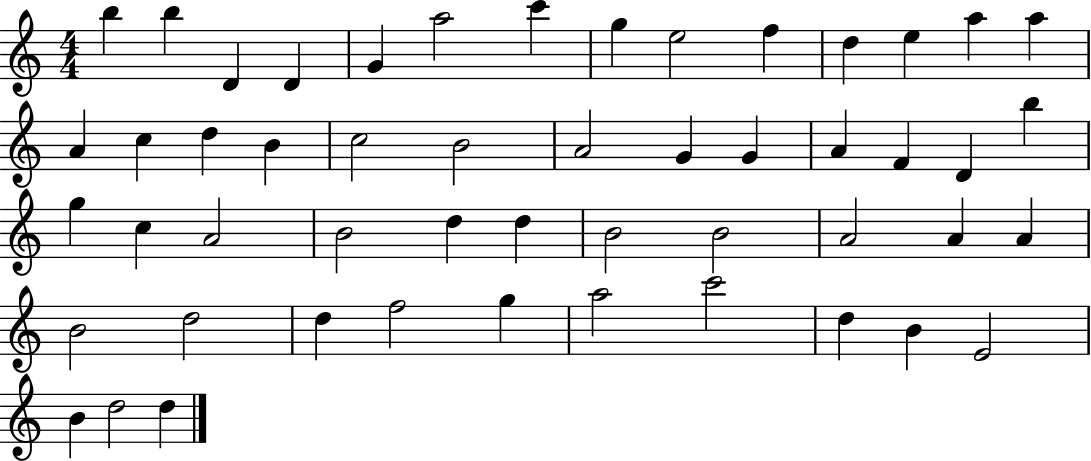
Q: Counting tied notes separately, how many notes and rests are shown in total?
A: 51